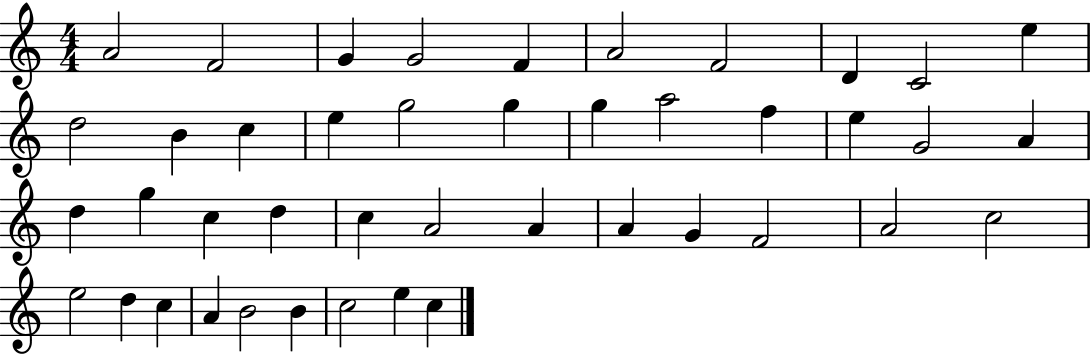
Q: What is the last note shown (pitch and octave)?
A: C5